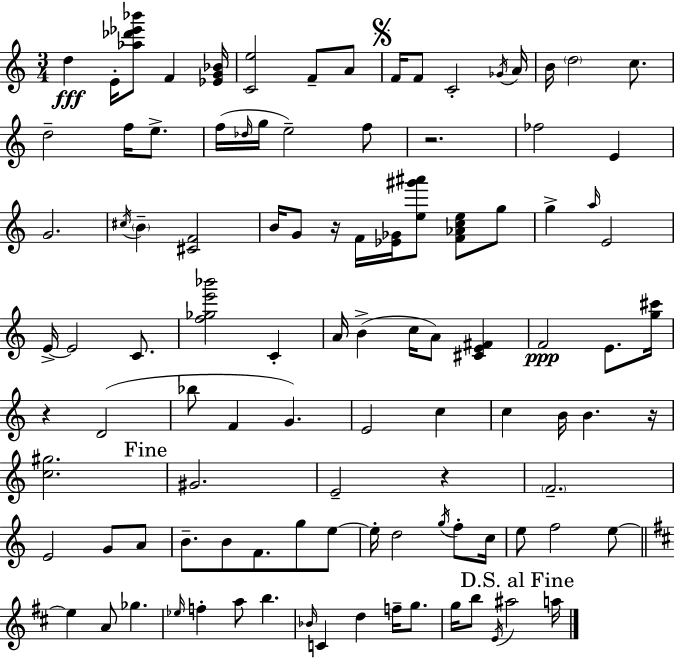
{
  \clef treble
  \numericTimeSignature
  \time 3/4
  \key a \minor
  d''4\fff e'16-. <aes'' des''' ees''' bes'''>8 f'4 <ees' g' bes'>16 | <c' e''>2 f'8-- a'8 | \mark \markup { \musicglyph "scripts.segno" } f'16 f'8 c'2-. \acciaccatura { ges'16 } a'16 | b'16 \parenthesize d''2 c''8. | \break d''2-- f''16 e''8.-> | f''16( \grace { des''16 } g''16 e''2--) f''8 | r2. | fes''2 e'4 | \break g'2. | \acciaccatura { cis''16 } \parenthesize b'4-- <cis' f'>2 | b'16 g'8 r16 f'16 <ees' ges'>16 <e'' gis''' ais'''>8 <f' aes' c'' e''>8 g''8 | g''4-> \grace { a''16 } e'2 | \break e'16->~ e'2 c'8. | <f'' ges'' e''' bes'''>2 c'4-. | a'16 b'4->( c''16 a'8) <cis' e' fis'>4 | f'2\ppp e'8. <g'' cis'''>16 | \break r4 d'2( | bes''8 f'4 g'4.) | e'2 c''4 | c''4 b'16 b'4. r16 | \break <c'' gis''>2. | \once \override Score.RehearsalMark.break-visibility = #begin-of-line-invisible \once \override Score.RehearsalMark.self-alignment-X = #RIGHT \mark "Fine" gis'2. | e'2-- r4 | \parenthesize f'2.-- | \break e'2 g'8 a'8 | b'8.-- b'8 f'8. g''8 e''8~ | e''16-. d''2 \acciaccatura { g''16 } f''8-. c''16 | e''8 f''2 e''8~ | \break \bar "||" \break \key d \major e''4 a'8 ges''4. | \grace { ees''16 } f''4-. a''8 b''4. | \grace { bes'16 } c'4 d''4 f''16-- g''8. | g''16 b''8 \acciaccatura { e'16 } ais''2 a''16 | \break \once \override Score.RehearsalMark.break-visibility = #begin-of-line-invisible \once \override Score.RehearsalMark.self-alignment-X = #RIGHT \mark "D.S. al Fine" \bar "|."
}